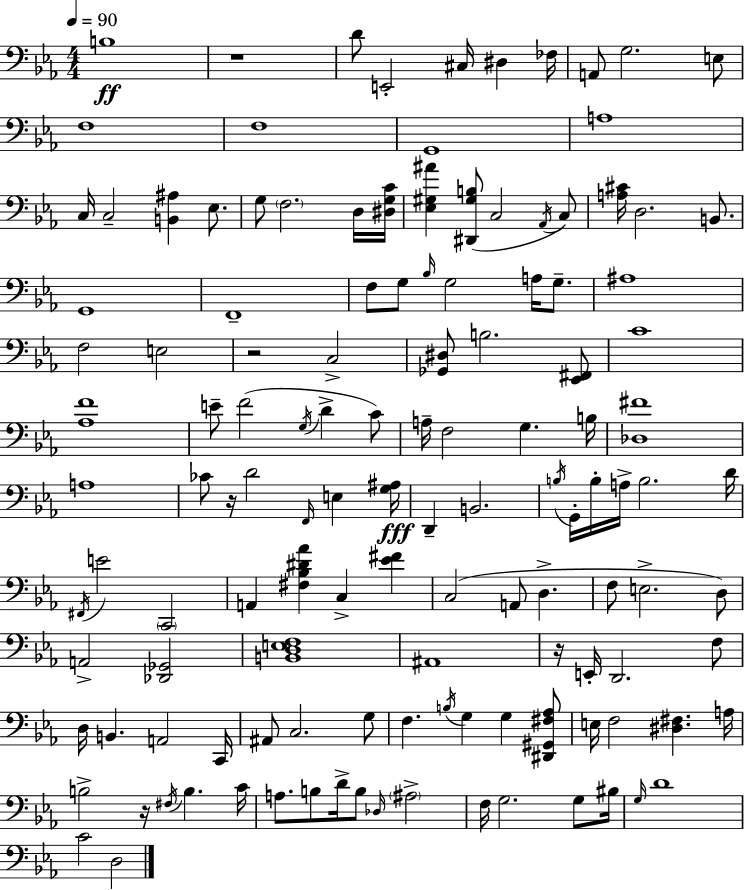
X:1
T:
M:4/4
L:1/8
Q:1/4=90
K:Cm clef=bass
!ff!=B,8 | z8 | D .=E,,4 ^C,/2 ^D,2 _F,/2 | =A,, G,6 =E, |
F,8 | F,8 | G,,8 | =A,8 |
C,/2 !tenuto!C,4 [=B,,^A,]2 E,3/2 | G, F,6 D,/2 [^D,G,C]/2 | [E,^G,^A]2 ([^D,,^G,=B,] C,4 {/_A,,/2} C,) | [=A,^C]/2 D,6 =B,,3/2 |
G,,8 | !tenuto!F,,8 | F, G, {B,/2} G,4 =A,/2 !tenuto!G,3/2 | ^A,8 |
F,4 =E,4 | z4 !accent!C,4 | [_G,,^D,] =B,6 [E,,^F,,] | C8 |
[A,F]8 | !tenuto!=E (F4 {/G,/2} !accent!D2 C) | !tenuto!=A,/2 F,4 G,3 =B,/2 | [_D,^F]8 |
=A,8 | _C z/2 D4 {F,,/2} =E,2 !fff![G,^A,]/2 | !tenuto!D,,2 =B,,6 | {/=B,/2} .G,,/2 .=B,/2 !accent!=A,/2 =B,6 D/2 |
{/^F,,/2} =E4 C,,4 | =A,,2 [^F,B,^D_A]2 !accent!C,2 [E^F]2 | (C,4 =A,, !accent!D,3 | F, !accent!=E,6 D,) |
!accent!=A,,4 [_D,,_G,,]4 | [=B,,D,=E,F,]8 | ^A,,8 | z/2 .=E,,/2 D,,6 F, |
D,/2 =B,,3 =A,,4 C,,/2 | ^A,, C,6 G, | F,3 {/=B,/2} G,2 G,2 [^D,,^G,,^F,A,] | =E,/2 F,4 [^D,^F,]3 =A,/2 |
!accent!=B,4 z/2 {/^F,/2} =B,3 C/2 | =A,3/2 =B, !accent!D/2 =B, {_D,/2} !accent!^A,4 | F,/2 G,6 G, ^B,/2 | {G,/2} D8 |
C4 D,4 |]